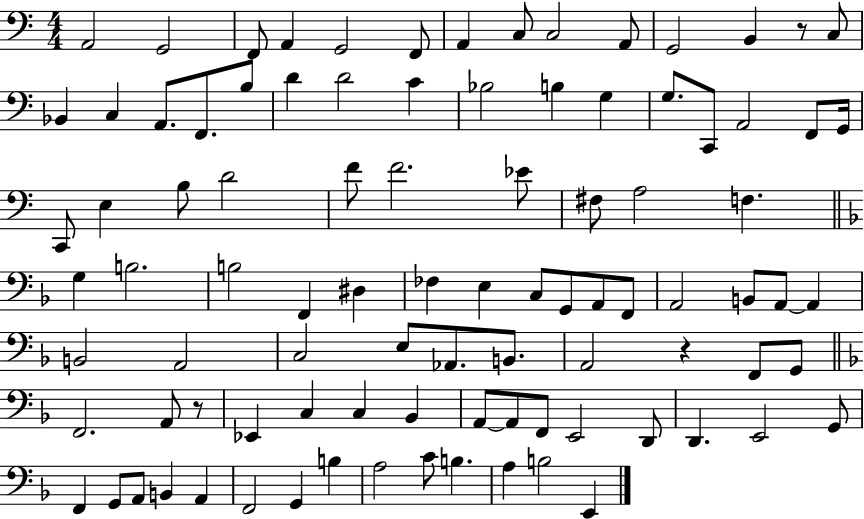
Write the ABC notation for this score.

X:1
T:
M:4/4
L:1/8
K:C clef=bass
A,,4 G,,4 | F,, A,,2 G,,4 F,, | A,,2 C, C,4 A,, | G,,4 B,,2 z C, |
_B,,2 C,2 A,,3/2 F,,3/2 =B, | D2 D4 C2 | _B,4 =B,2 G,2 | G,3/2 C,, A,,4 F,, G,,/2 |
C,, E,2 B, D4 | F F6 _E | ^F, A,4 =F,3 ||
K:Dm clef=bass
G,2 =B,6 | =B,4 F,,2 ^D,2 | _F,2 E,2 C, G,, A,, =F,, | A,,4 =B,, A,,- A,,2 |
=B,,4 A,,4 | C,4 E, _A,,3/2 =B,,3/2 | A,,4 z2 F,, G,, ||
K:F clef=bass
F,,6 A,, z | _E,,2 C,2 C,2 B,,2 | A,,- A,, F,, E,,4 D,, | D,,3 E,,4 G,, |
F,,2 G,, A,, =B,,2 A,,2 | F,,4 G,,2 =B,2 | A,4 C =B,3 | A,2 =B,4 E,,2 |]